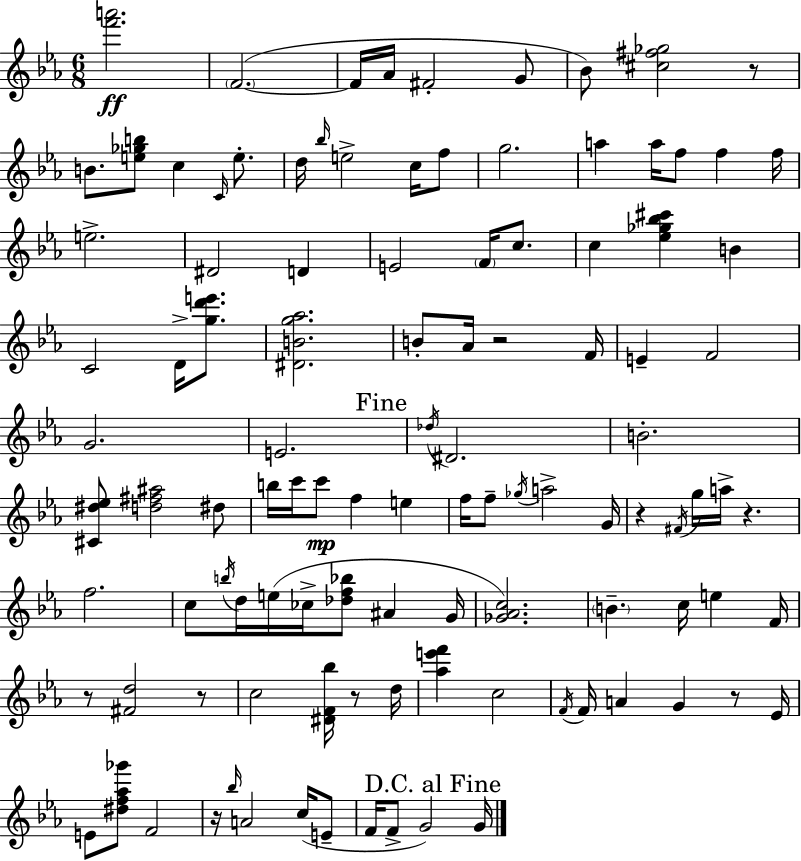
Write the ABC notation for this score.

X:1
T:
M:6/8
L:1/8
K:Cm
!ff![f'=a']6 | (F6- | F/2 A/2 .^F4 G | B) [^c^f_g]4 z |
=B3/2 [=e_g=b] c2 {C/2} .=e3/2 | d/2 {b/2} !accent!=e4 c/2 f | g6 | =a2 =a/2 f f2 f/2 |
!accent!=e6 | ^D4 =D2 | =E4 F/2 c3/2 | c2 [e_gb^c']2 =B2 |
C4 !accent!D/2 [gd'=e']3/2 | [^D=Bga]6 | .=B A/2 z4 F/2 | !tenuto!=E2 F4 |
G6 | =E6 "^Fine"| {/_d/2} ^D6 | .=B6 |
[^C^de] [=d^f^a]4 ^d | =b/2 c'/2 !mp!c' f2 =e2 | f/2 !tenuto!f {/_g/2} !accent!=a4 =G/2 | z2 {/^F/2} g/2 !accent!=a/2 z3 |
f6 | c {/=b/2} d/2 (=e/2 !accent!_c/2 [_df_b] ^A2 G/2 | [_GAc]6) | !tenuto!=B3 c/2 =e2 F/2 |
z [^Fd]4 z | c4 [^DFb]/2 z =d/2 | [a=e'f']2 c4 | {/F/2} F/2 =A2 G2 z E/2 |
=E [^dfa_g'] F4 | z/2 {b/2} =A4 (c/2 !tenuto!=E | F/2 !accent!F G4) G/2 "^D.C. al Fine"|]